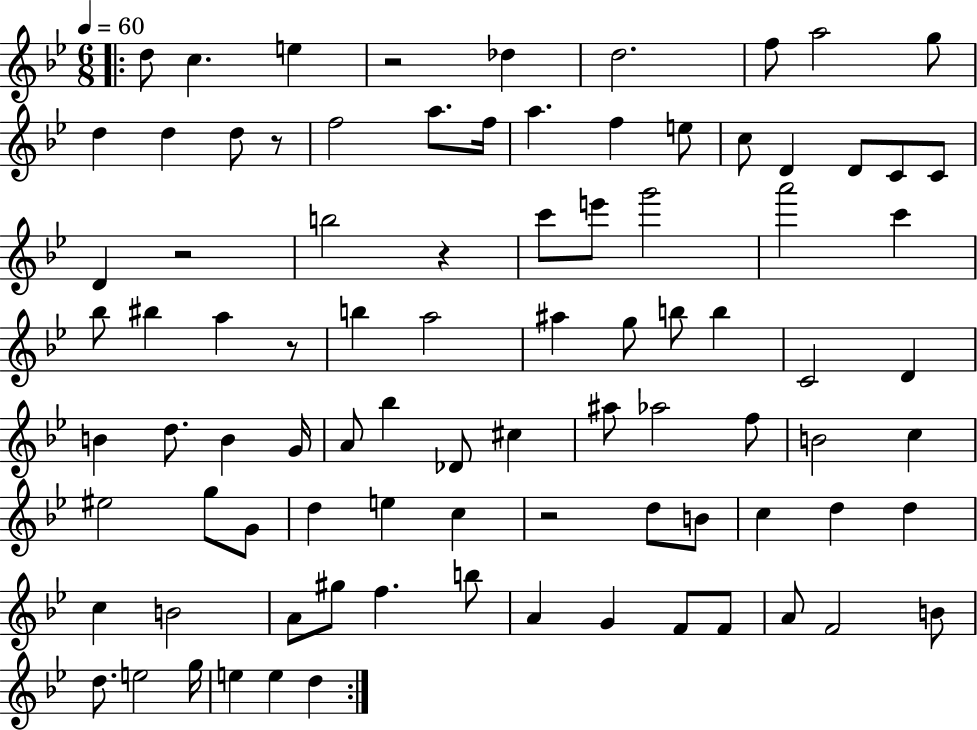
D5/e C5/q. E5/q R/h Db5/q D5/h. F5/e A5/h G5/e D5/q D5/q D5/e R/e F5/h A5/e. F5/s A5/q. F5/q E5/e C5/e D4/q D4/e C4/e C4/e D4/q R/h B5/h R/q C6/e E6/e G6/h A6/h C6/q Bb5/e B#5/q A5/q R/e B5/q A5/h A#5/q G5/e B5/e B5/q C4/h D4/q B4/q D5/e. B4/q G4/s A4/e Bb5/q Db4/e C#5/q A#5/e Ab5/h F5/e B4/h C5/q E#5/h G5/e G4/e D5/q E5/q C5/q R/h D5/e B4/e C5/q D5/q D5/q C5/q B4/h A4/e G#5/e F5/q. B5/e A4/q G4/q F4/e F4/e A4/e F4/h B4/e D5/e. E5/h G5/s E5/q E5/q D5/q